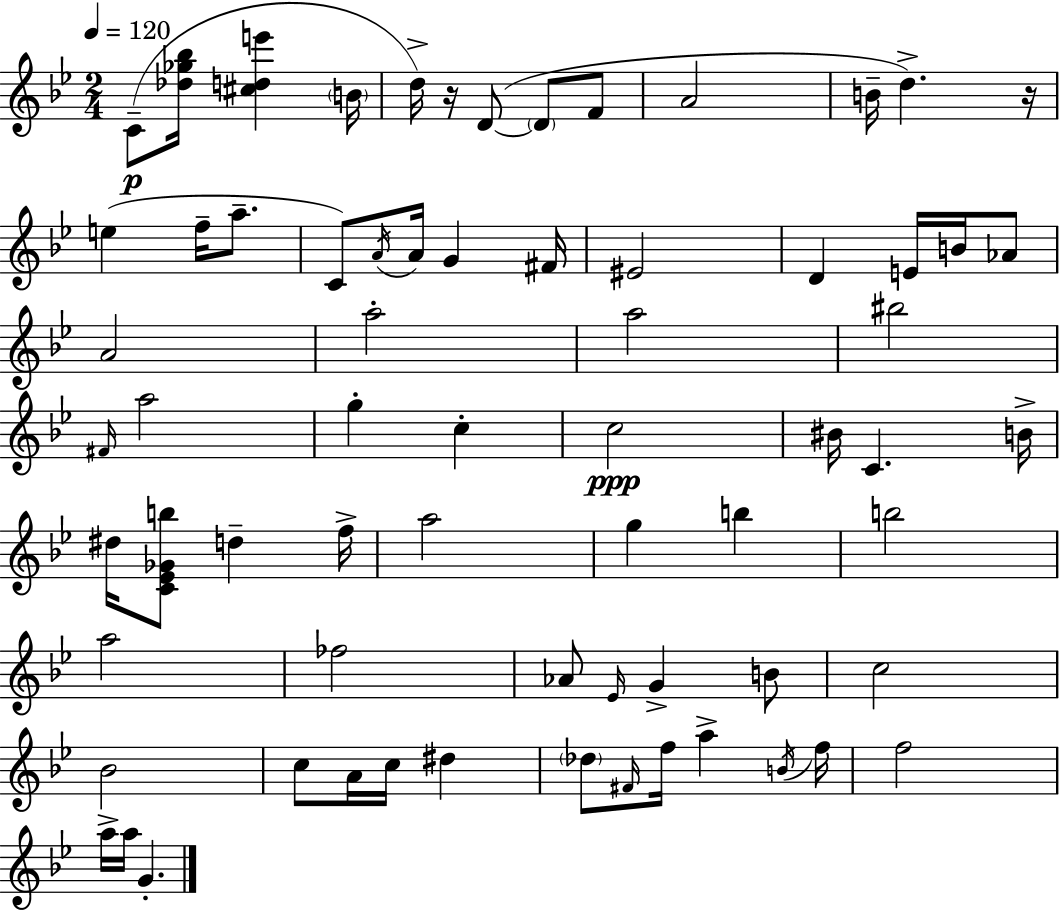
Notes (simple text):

C4/e [Db5,Gb5,Bb5]/s [C#5,D5,E6]/q B4/s D5/s R/s D4/e D4/e F4/e A4/h B4/s D5/q. R/s E5/q F5/s A5/e. C4/e {A4/s} A4/s G4/q F#4/s E#4/h D4/q E4/s B4/s Ab4/e A4/h A5/h A5/h B#5/h {F#4/s} A5/h G5/q C5/q C5/h B#4/s C4/q. B4/s D#5/s [C4,Eb4,Gb4,B5]/e D5/q F5/s A5/h G5/q B5/q B5/h A5/h Fb5/h Ab4/e {Eb4/s} G4/q B4/e C5/h Bb4/h C5/e A4/s C5/s D#5/q Db5/e {F#4/s} F5/s A5/q {B4/s} F5/s F5/h A5/s A5/s G4/q.